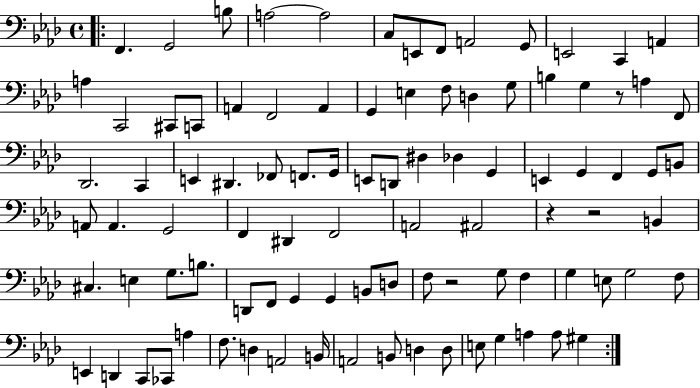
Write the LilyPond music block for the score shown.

{
  \clef bass
  \time 4/4
  \defaultTimeSignature
  \key aes \major
  \repeat volta 2 { \bar ".|:" f,4. g,2 b8 | a2~ a2 | c8 e,8 f,8 a,2 g,8 | e,2 c,4 a,4 | \break a4 c,2 cis,8 c,8 | a,4 f,2 a,4 | g,4 e4 f8 d4 g8 | b4 g4 r8 a4 f,8 | \break des,2. c,4 | e,4 dis,4. fes,8 f,8. g,16 | e,8 d,8 dis4 des4 g,4 | e,4 g,4 f,4 g,8 b,8 | \break a,8 a,4. g,2 | f,4 dis,4 f,2 | a,2 ais,2 | r4 r2 b,4 | \break cis4. e4 g8. b8. | d,8 f,8 g,4 g,4 b,8 d8 | f8 r2 g8 f4 | g4 e8 g2 f8 | \break e,4 d,4 c,8 ces,8 a4 | f8. d4 a,2 b,16 | a,2 b,8 d4 d8 | e8 g4 a4 a8 gis4 | \break }
}